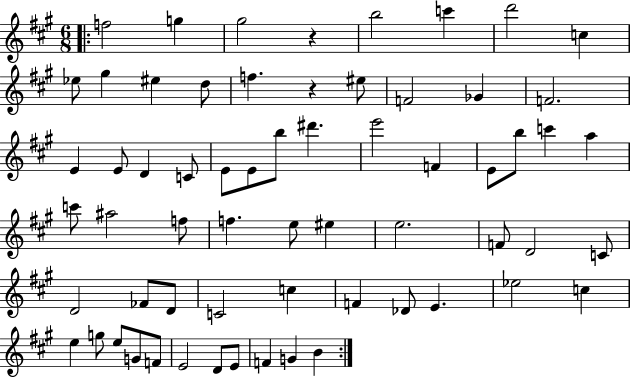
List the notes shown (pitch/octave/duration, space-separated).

F5/h G5/q G#5/h R/q B5/h C6/q D6/h C5/q Eb5/e G#5/q E#5/q D5/e F5/q. R/q E#5/e F4/h Gb4/q F4/h. E4/q E4/e D4/q C4/e E4/e E4/e B5/e D#6/q. E6/h F4/q E4/e B5/e C6/q A5/q C6/e A#5/h F5/e F5/q. E5/e E#5/q E5/h. F4/e D4/h C4/e D4/h Fb4/e D4/e C4/h C5/q F4/q Db4/e E4/q. Eb5/h C5/q E5/q G5/e E5/e G4/e F4/e E4/h D4/e E4/e F4/q G4/q B4/q